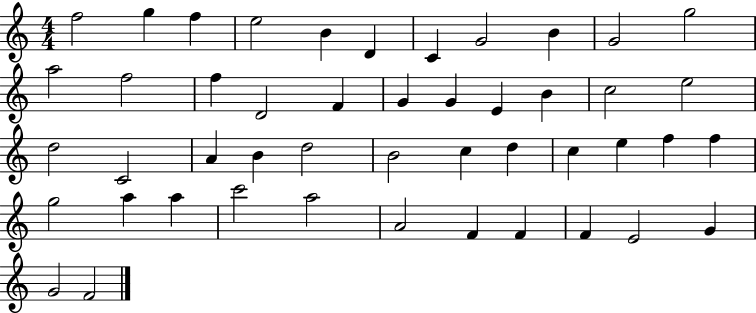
X:1
T:
M:4/4
L:1/8
K:C
f4 g2 f2 | e4 B2 D2 | C2 G4 B2 | G4 g4 |
a4 f4 | f2 D4 F2 | G2 G2 E2 B2 | c4 e4 |
d4 C4 | A2 B2 d4 | B4 c2 d2 | c2 e2 f2 f2 |
g4 a2 a2 | c'4 a4 | A4 F2 F2 | F2 E4 G2 |
G4 F4 |]